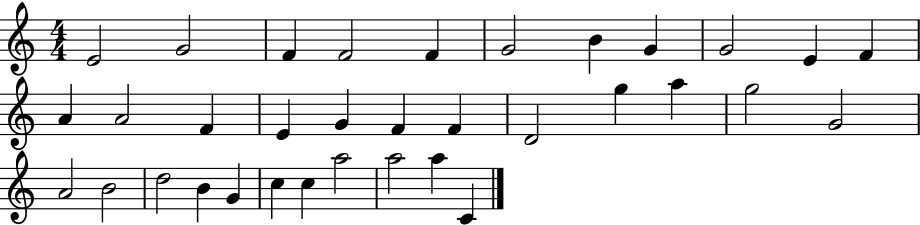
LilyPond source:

{
  \clef treble
  \numericTimeSignature
  \time 4/4
  \key c \major
  e'2 g'2 | f'4 f'2 f'4 | g'2 b'4 g'4 | g'2 e'4 f'4 | \break a'4 a'2 f'4 | e'4 g'4 f'4 f'4 | d'2 g''4 a''4 | g''2 g'2 | \break a'2 b'2 | d''2 b'4 g'4 | c''4 c''4 a''2 | a''2 a''4 c'4 | \break \bar "|."
}